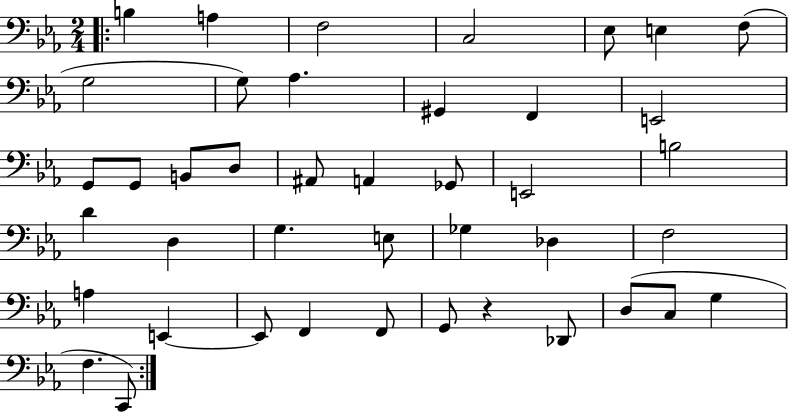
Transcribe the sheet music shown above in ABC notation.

X:1
T:
M:2/4
L:1/8
K:Eb clef=bass
|: =B,2 =A,2 | F,4 | C,4 | E, =E,2 (F, |
G,4 | G,) A,3 | ^G,,2 F,,2 | =E,,4 |
G,, G,, =B,, D, | ^A,, =A,,2 _G,, | =E,,4 | =B,4 |
D2 D,2 | G,3 =E, | _G,2 _D,2 | F,4 |
=A,2 =E,,2- | =E,, F,,2 F,, | G,, z2 _D,, | (D, C, G,2 |
F,3 C,,) :|